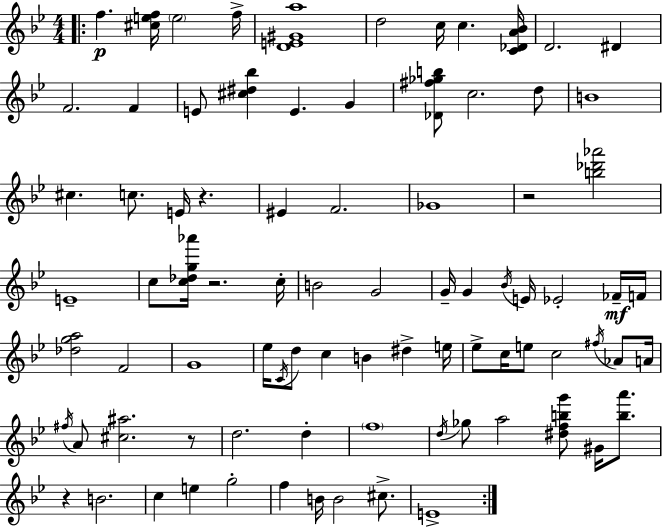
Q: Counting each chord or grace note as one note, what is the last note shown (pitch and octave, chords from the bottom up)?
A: E4